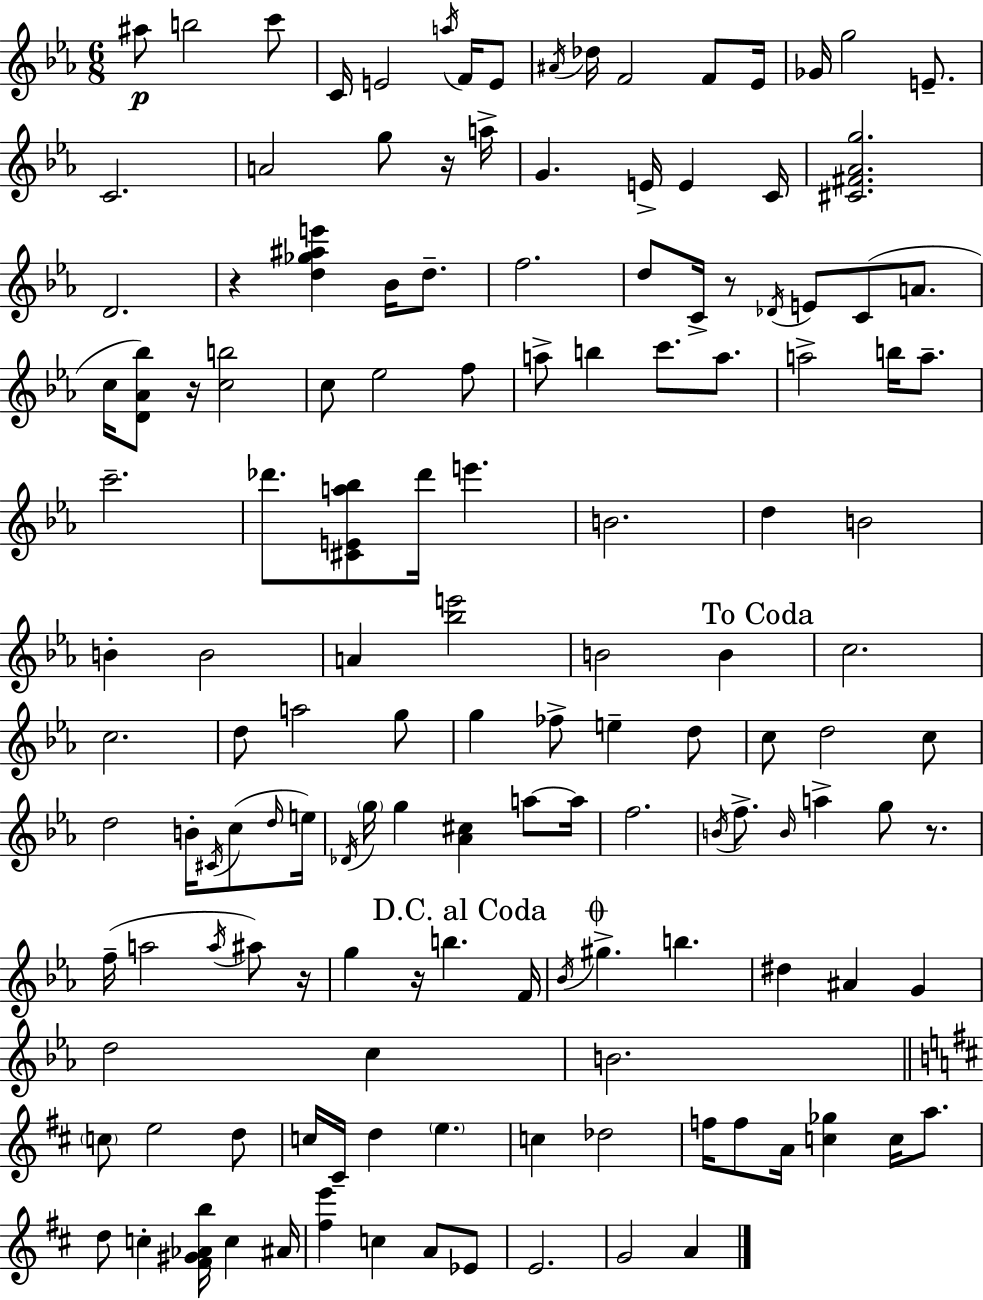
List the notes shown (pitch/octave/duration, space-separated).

A#5/e B5/h C6/e C4/s E4/h {A5/s} F4/s E4/e {A#4/s} Db5/s F4/h F4/e Eb4/s Gb4/s G5/h E4/e. C4/h. A4/h G5/e R/s A5/s G4/q. E4/s E4/q C4/s [C#4,F#4,Ab4,G5]/h. D4/h. R/q [D5,Gb5,A#5,E6]/q Bb4/s D5/e. F5/h. D5/e C4/s R/e {Db4/s} E4/e C4/e A4/e. C5/s [D4,Ab4,Bb5]/e R/s [C5,B5]/h C5/e Eb5/h F5/e A5/e B5/q C6/e. A5/e. A5/h B5/s A5/e. C6/h. Db6/e. [C#4,E4,A5,Bb5]/e Db6/s E6/q. B4/h. D5/q B4/h B4/q B4/h A4/q [Bb5,E6]/h B4/h B4/q C5/h. C5/h. D5/e A5/h G5/e G5/q Fb5/e E5/q D5/e C5/e D5/h C5/e D5/h B4/s {C#4/s} C5/e {D5/s} E5/s {Db4/s} G5/s G5/q [Ab4,C#5]/q A5/e A5/s F5/h. {B4/s} F5/e. {B4/s} A5/q G5/e R/e. F5/s A5/h {A5/s} A#5/e R/s G5/q R/s B5/q. F4/s {Bb4/s} G#5/q. B5/q. D#5/q A#4/q G4/q D5/h C5/q B4/h. C5/e E5/h D5/e C5/s C#4/s D5/q E5/q. C5/q Db5/h F5/s F5/e A4/s [C5,Gb5]/q C5/s A5/e. D5/e C5/q [F#4,G#4,Ab4,B5]/s C5/q A#4/s [F#5,E6]/q C5/q A4/e Eb4/e E4/h. G4/h A4/q